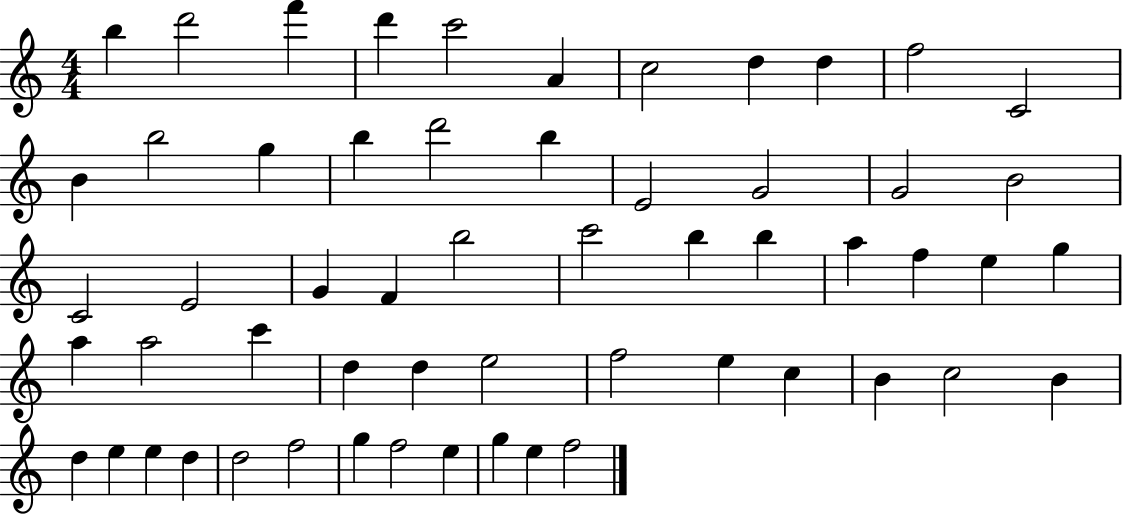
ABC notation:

X:1
T:
M:4/4
L:1/8
K:C
b2 d'4 f'2 | d'2 c'4 A2 | c4 d2 d2 | f4 C4 |
B2 b4 g2 | b2 d'4 b2 | E4 G4 | G4 B4 |
C4 E4 | G2 F2 b4 | c'4 b2 b2 | a2 f2 e2 g2 |
a2 a4 c'2 | d2 d2 e4 | f4 e2 c2 | B2 c4 B2 |
d2 e2 e2 d2 | d4 f4 | g2 f4 e2 | g2 e2 f4 |]